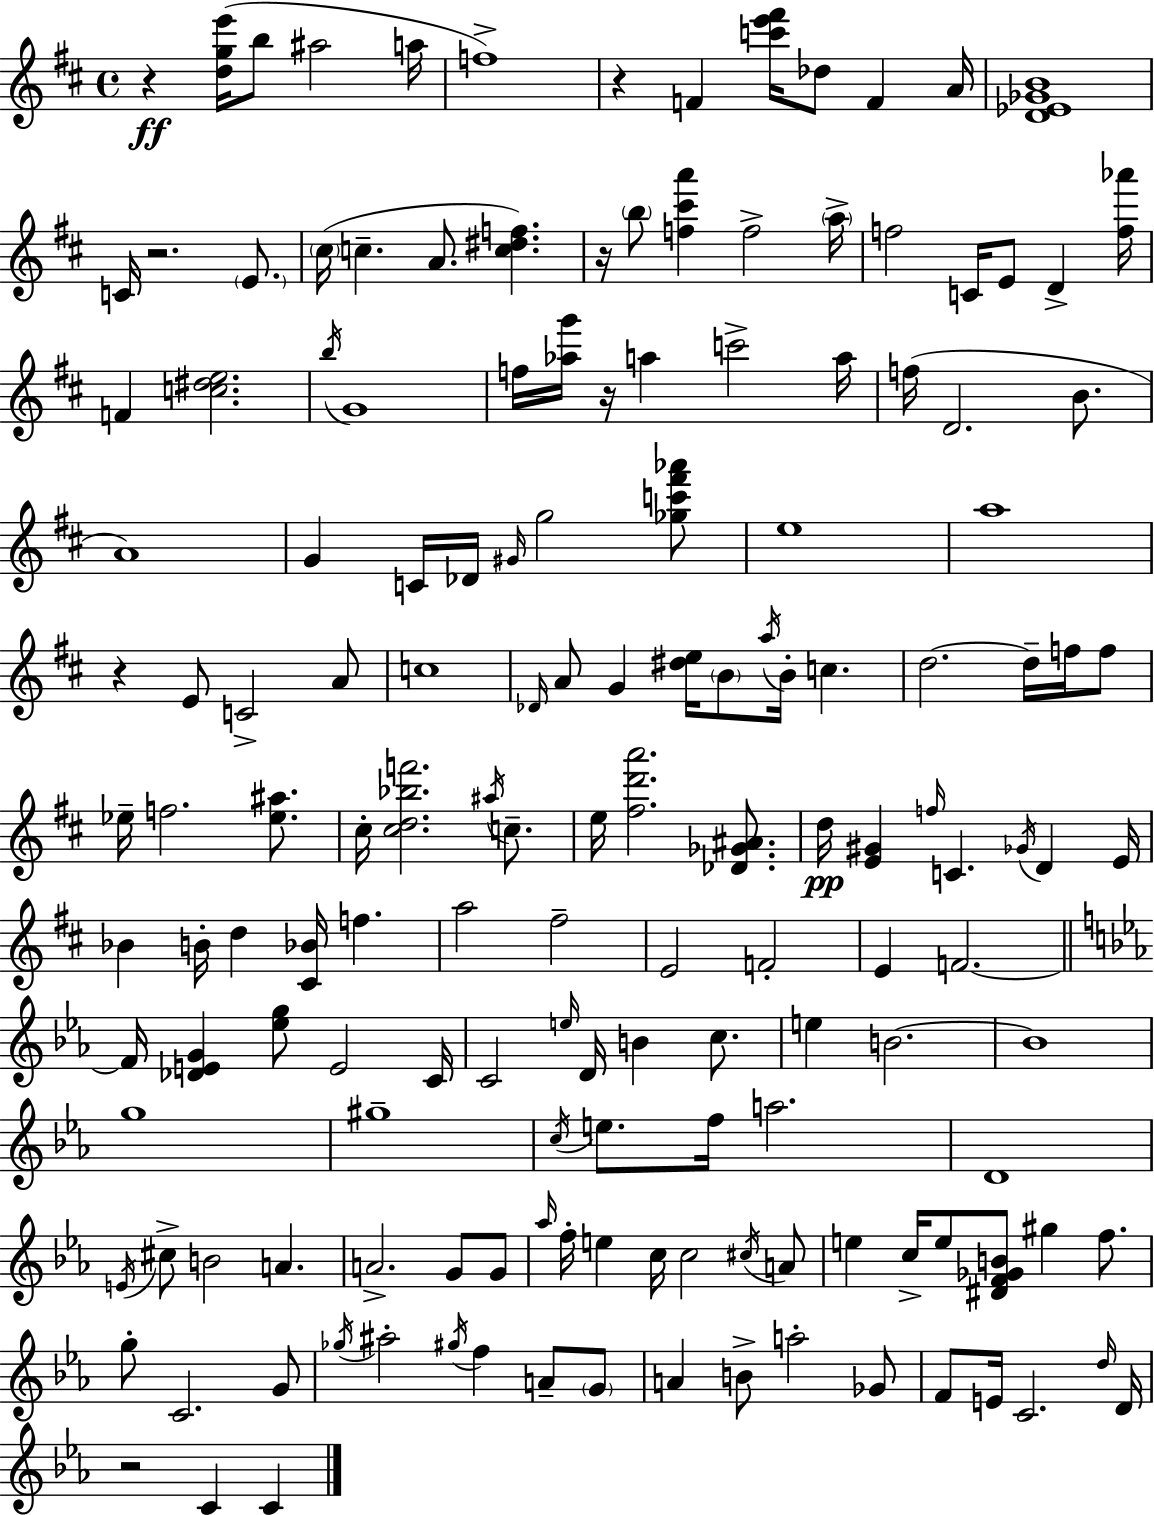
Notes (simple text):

R/q [D5,G5,E6]/s B5/e A#5/h A5/s F5/w R/q F4/q [C6,E6,F#6]/s Db5/e F4/q A4/s [D4,Eb4,Gb4,B4]/w C4/s R/h. E4/e. C#5/s C5/q. A4/e. [C5,D#5,F5]/q. R/s B5/e [F5,C#6,A6]/q F5/h A5/s F5/h C4/s E4/e D4/q [F5,Ab6]/s F4/q [C5,D#5,E5]/h. {B5/s} G4/w F5/s [Ab5,G6]/s R/s A5/q C6/h A5/s F5/s D4/h. B4/e. A4/w G4/q C4/s Db4/s {G#4/s} G5/h [Gb5,C6,F#6,Ab6]/e E5/w A5/w R/q E4/e C4/h A4/e C5/w {Db4/s} A4/e G4/q [D#5,E5]/s B4/e {A5/s} B4/s C5/q. D5/h. D5/s F5/s F5/e Eb5/s F5/h. [Eb5,A#5]/e. C#5/s [C#5,D5,Bb5,F6]/h. {A#5/s} C5/e. E5/s [F#5,D6,A6]/h. [Db4,Gb4,A#4]/e. D5/s [E4,G#4]/q {F5/s} C4/q. {Gb4/s} D4/q E4/s Bb4/q B4/s D5/q [C#4,Bb4]/s F5/q. A5/h F#5/h E4/h F4/h E4/q F4/h. F4/s [Db4,E4,G4]/q [Eb5,G5]/e E4/h C4/s C4/h {E5/s} D4/s B4/q C5/e. E5/q B4/h. B4/w G5/w G#5/w {C5/s} E5/e. F5/s A5/h. D4/w {E4/s} C#5/e B4/h A4/q. A4/h. G4/e G4/e {Ab5/s} F5/s E5/q C5/s C5/h {C#5/s} A4/e E5/q C5/s E5/e [D#4,F4,Gb4,B4]/e G#5/q F5/e. G5/e C4/h. G4/e {Gb5/s} A#5/h {G#5/s} F5/q A4/e G4/e A4/q B4/e A5/h Gb4/e F4/e E4/s C4/h. {D5/s} D4/s R/h C4/q C4/q